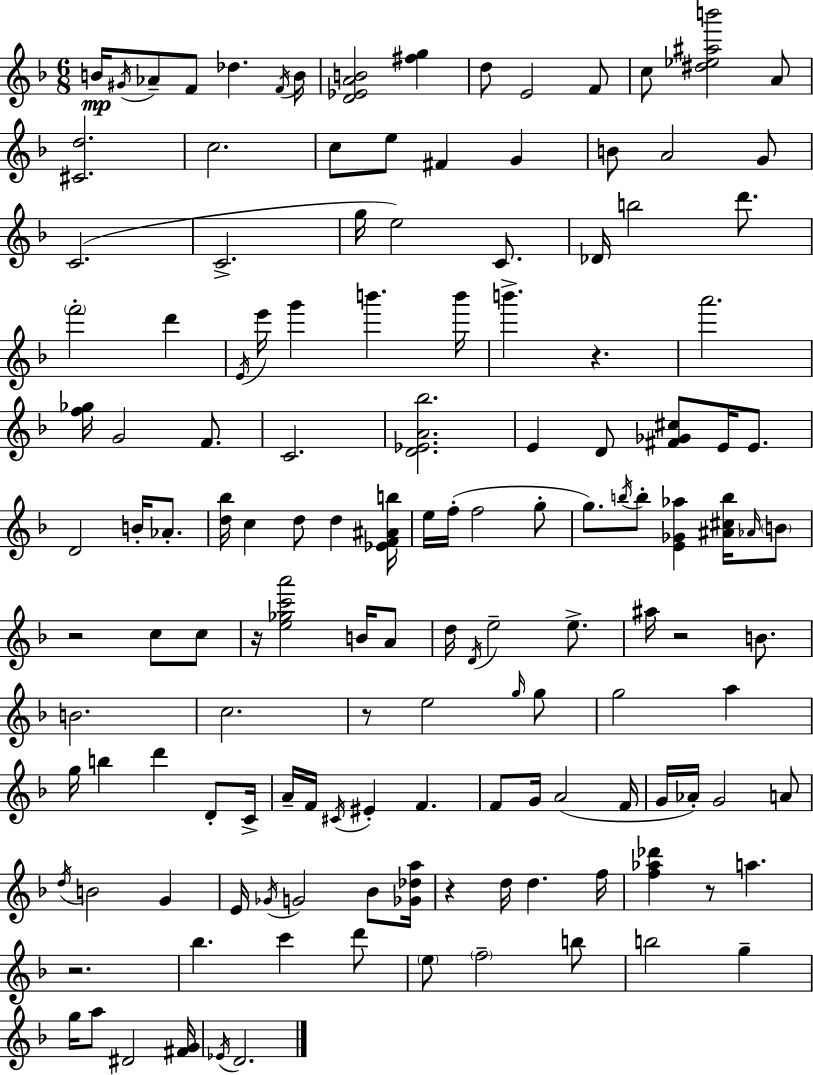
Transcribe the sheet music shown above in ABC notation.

X:1
T:
M:6/8
L:1/8
K:F
!mp!=B/2 {/^G/2} !tenuto!_A F _d3 {/F/2} =B/2 | [D_EA=B]4 [^fg]2 | d E4 F | c [^d_e^a=b']4 =A |
[^Cd]6 | c6 | c e ^F2 G2 | =B A4 G |
(C6 | !accent!C6 | g/2 e4) C3/2 | _D/2 =b4 =d'3/2 |
.f'4 d'2 | {/E/2} e'/2 g'2 =b'3 =b'/2 | !accent!=b'3 z3 | a'6 |
[f_g]/2 =G4 F3/2 | C6 | [D_EAb]6 | E2 D [^F_G^c] E/2 E3/2 |
D4 .=B/2 ._A3/2 | [db]/2 c2 d d2 [_EF^A=b]/2 | e/2 (.f/2 f4 .g | g3/2) {/=b/2} .=b [E_G_a]2 [^A^c=b]/2 {_A/2} =B |
z4 c c | z/2 [e_gc'a']4 =B/2 A | d/2 {/D/2} !tenuto!e4 !accent!e3/2 | ^a/2 z4 =B3/2 |
=B6 | c6 | z e4 {g/2} g | g4 a2 |
g/2 =b2 d'2 .D !accent!C/2 | !tenuto!A/2 F/2 {/^C/2} .^E2 F3 | F G/2 (A4 F/2 | G/2 ._A/2) G4 =A |
{/d/2} =B4 G2 | E/2 {/_G/2} =G4 B [_G_da]/2 | z2 d/2 d3 f/2 | [f_a_d']2 z =a3 |
z6 | b3 c'2 d' | e !tenuto!f4 =b | =b4 !tenuto!g2 |
g/2 a ^D4 [^FG]/2 | {/_E/2} D6 |]